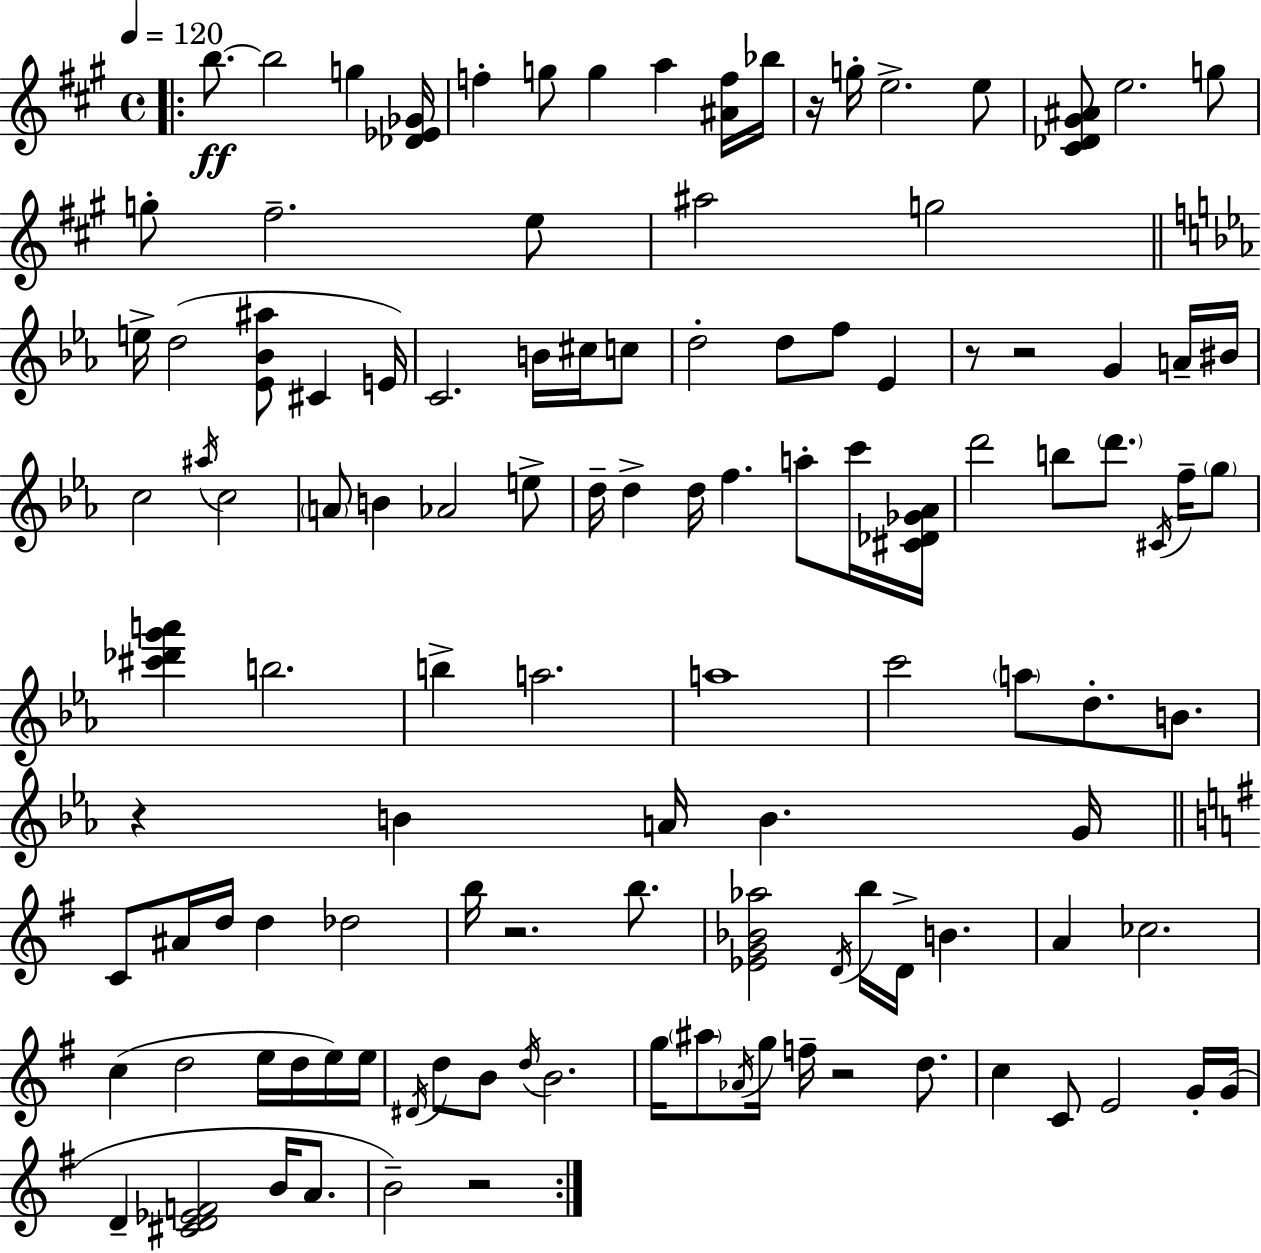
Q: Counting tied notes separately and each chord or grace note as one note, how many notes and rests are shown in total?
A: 118